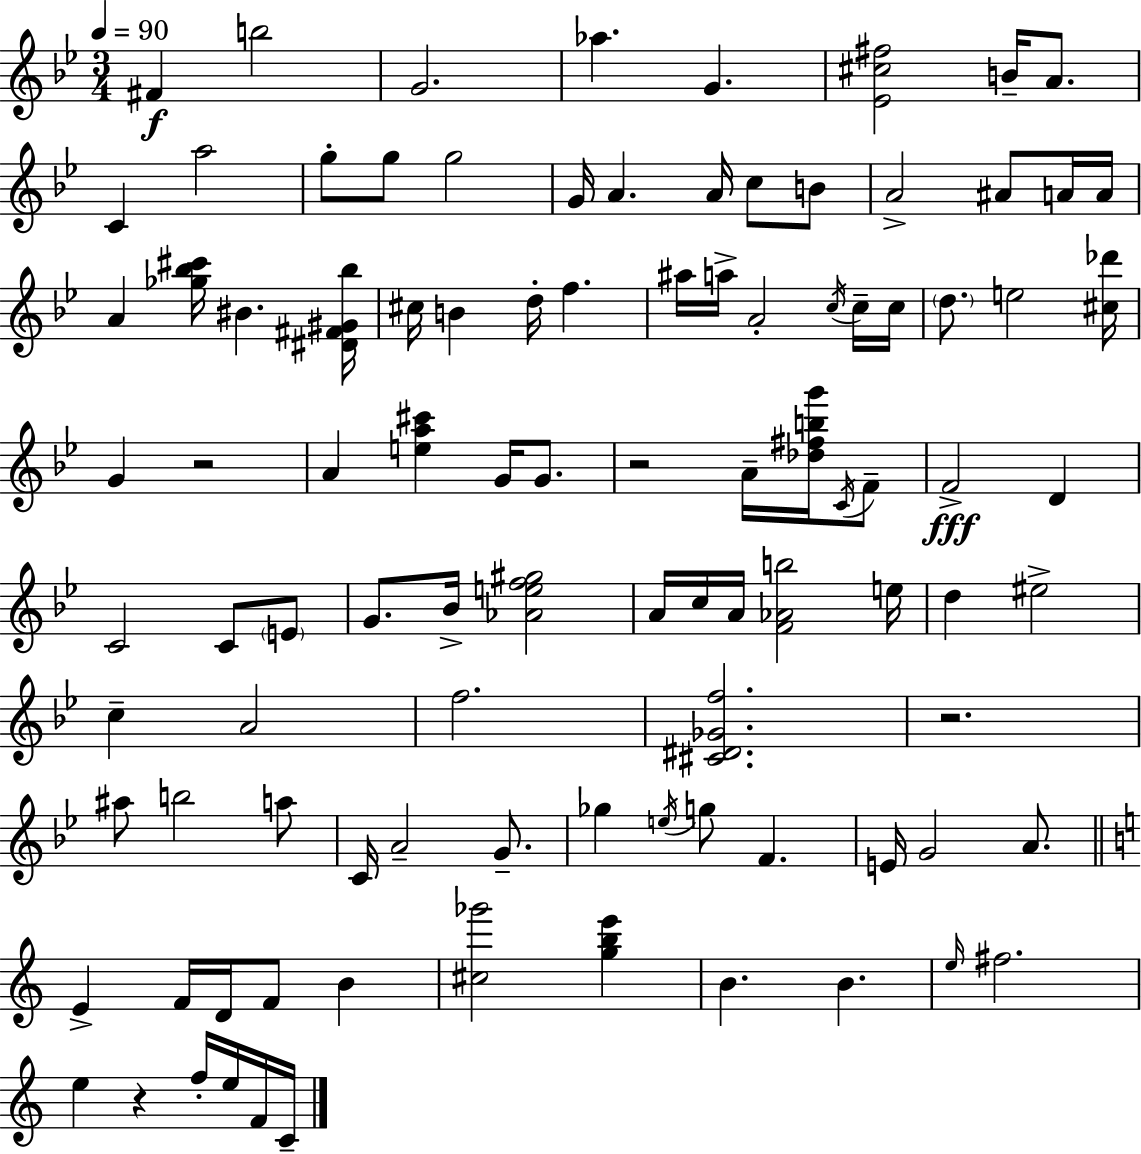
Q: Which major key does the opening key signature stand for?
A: Bb major